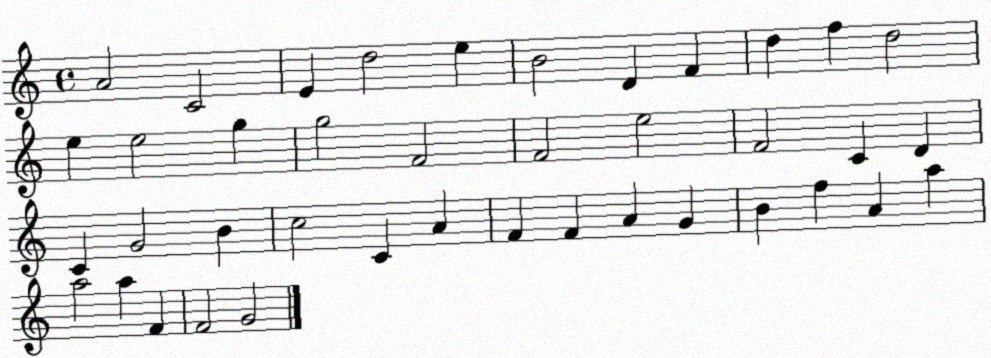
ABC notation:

X:1
T:
M:C
L:1/8
K:C
A4 C4 | E2 d4 e2 | B4 D2 F2 | d2 f2 d4 |
e2 e4 g2 | g4 F4 | F4 e4 | F4 C2 D2 |
C2 G4 B2 | c4 C2 A2 | F2 F2 A2 G2 | B2 f2 A2 a2 |
a4 a2 F2 | F4 G4 |]